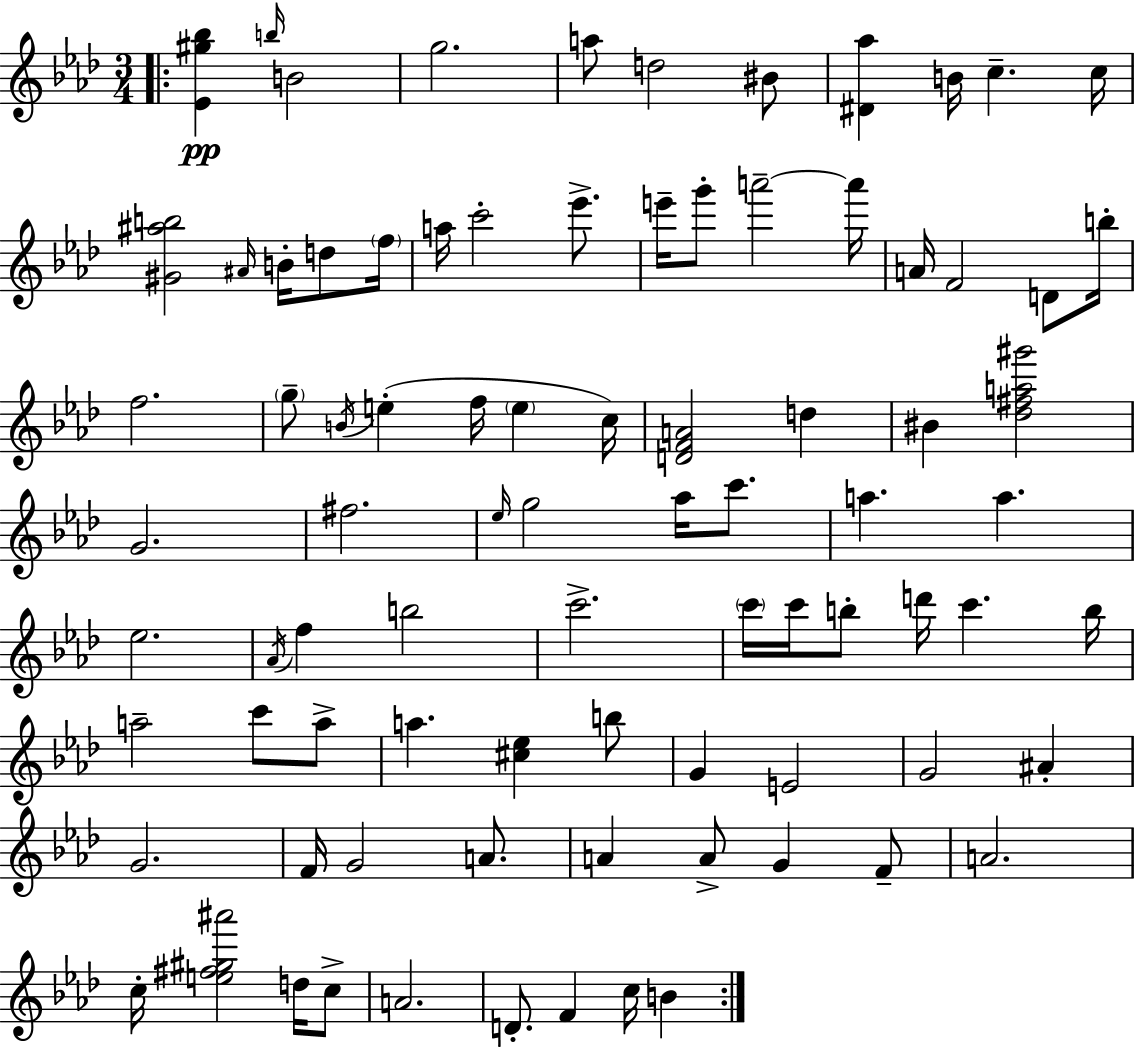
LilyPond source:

{
  \clef treble
  \numericTimeSignature
  \time 3/4
  \key f \minor
  \repeat volta 2 { \bar ".|:" <ees' gis'' bes''>4\pp \grace { b''16 } b'2 | g''2. | a''8 d''2 bis'8 | <dis' aes''>4 b'16 c''4.-- c''16 | \break <gis' ais'' b''>2 \grace { ais'16 } b'16-. d''8 \parenthesize f''16 | a''16 c'''2-. ees'''8.-> | e'''16-- g'''8-. a'''2--~ a'''16 | a'16 f'2 d'8 b''16-. | \break f''2. | \parenthesize g''8-- \acciaccatura { b'16 } e''4-.( f''16 \parenthesize e''4 c''16) | <d' f' a'>2 d''4 | bis'4 <des'' fis'' a'' gis'''>2 | \break g'2. | fis''2. | \grace { ees''16 } g''2 aes''16 c'''8. | a''4. a''4. | \break ees''2. | \acciaccatura { aes'16 } f''4 b''2 | c'''2.-> | \parenthesize c'''16 c'''16 b''8-. d'''16 c'''4. b''16 | \break a''2-- c'''8 a''8-> | a''4. <cis'' ees''>4 b''8 | g'4 e'2 | g'2 ais'4-. | \break g'2. | f'16 g'2 a'8. | a'4 a'8-> g'4 f'8-- | a'2. | \break c''16-. <e'' fis'' gis'' ais'''>2 d''16 c''8-> | a'2. | d'8.-. f'4 c''16 b'4 | }
}